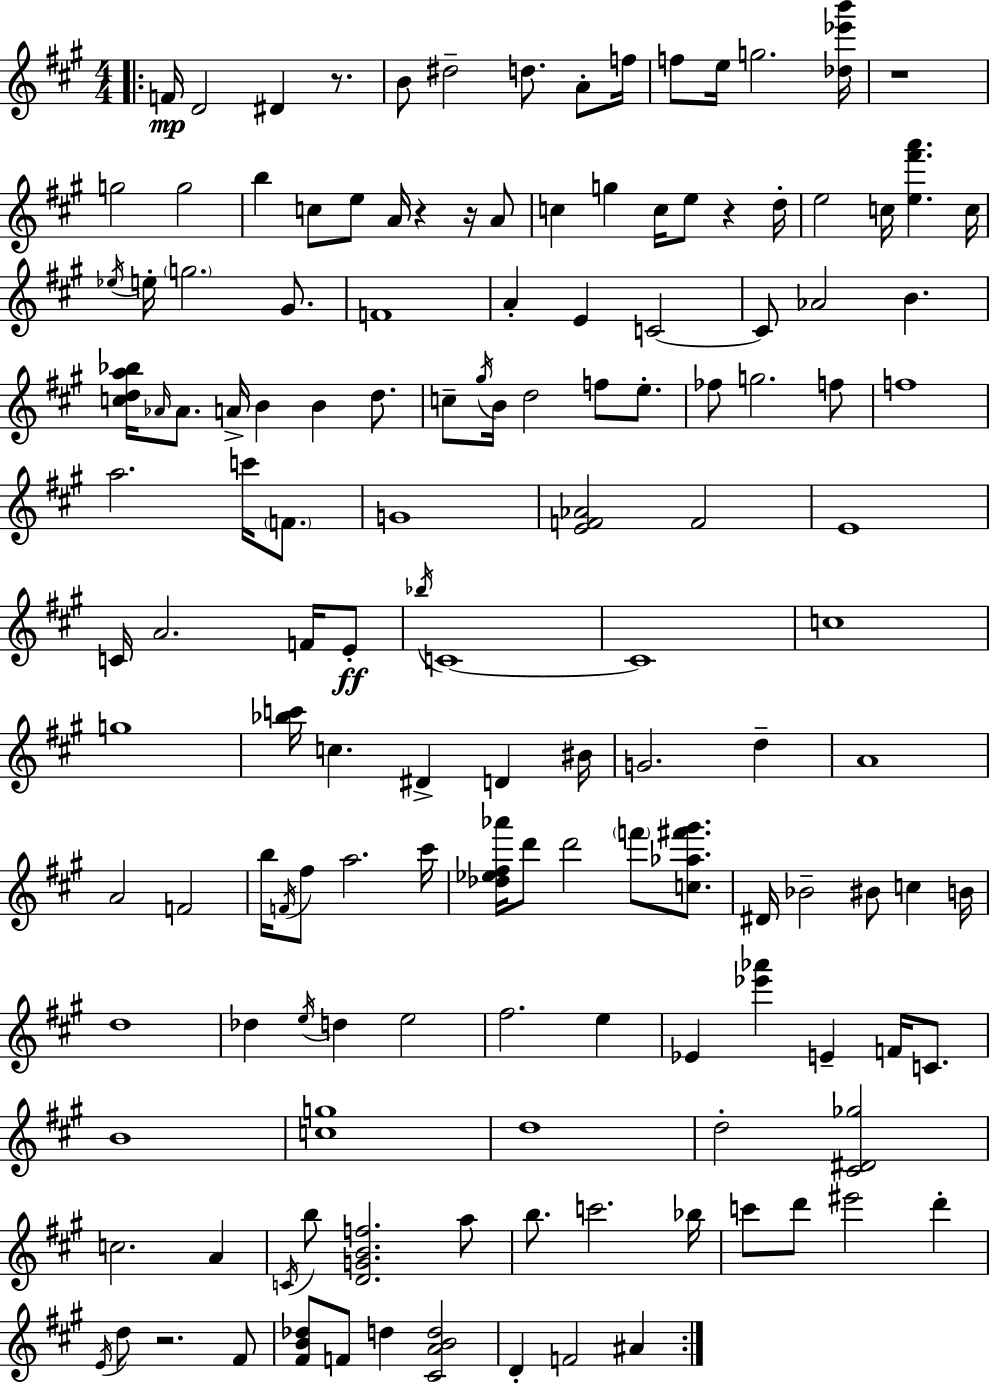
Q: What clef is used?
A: treble